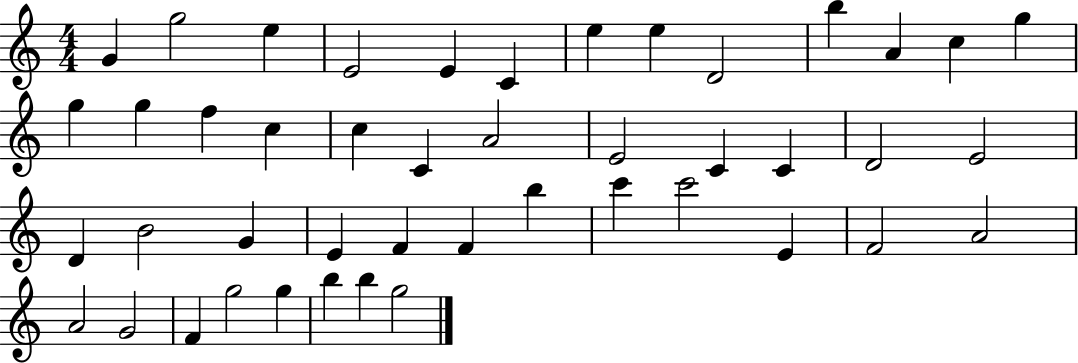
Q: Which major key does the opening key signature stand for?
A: C major